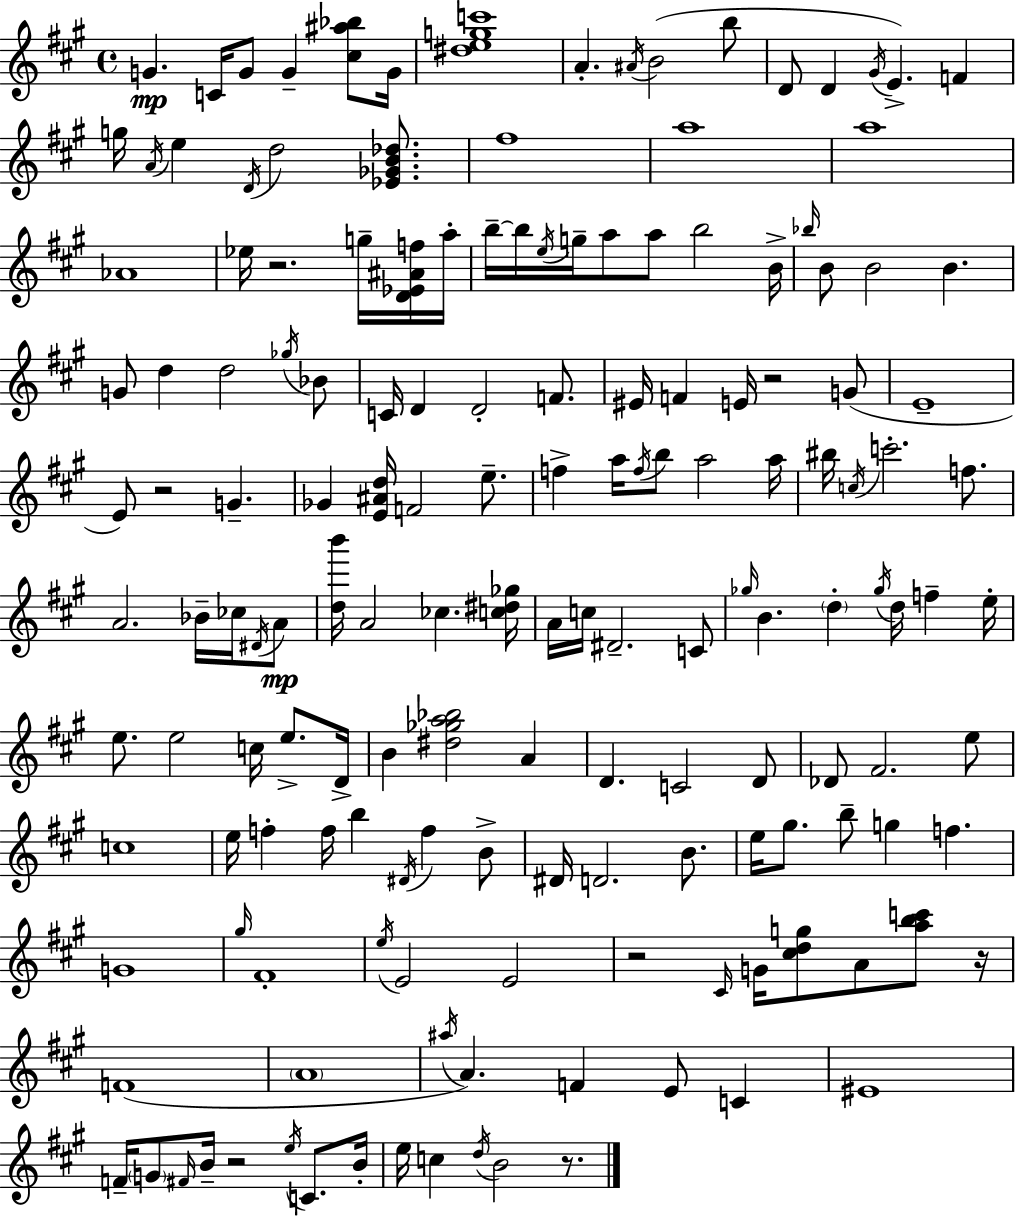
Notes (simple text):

G4/q. C4/s G4/e G4/q [C#5,A#5,Bb5]/e G4/s [D#5,E5,G5,C6]/w A4/q. {A#4/s} B4/h B5/e D4/e D4/q {G#4/s} E4/q. F4/q G5/s {A4/s} E5/q {D4/s} D5/h [Eb4,Gb4,B4,Db5]/e. F#5/w A5/w A5/w Ab4/w Eb5/s R/h. G5/s [D4,Eb4,A#4,F5]/s A5/s B5/s B5/s {E5/s} G5/s A5/e A5/e B5/h B4/s {Bb5/s} B4/e B4/h B4/q. G4/e D5/q D5/h {Gb5/s} Bb4/e C4/s D4/q D4/h F4/e. E#4/s F4/q E4/s R/h G4/e E4/w E4/e R/h G4/q. Gb4/q [E4,A#4,D5]/s F4/h E5/e. F5/q A5/s {F5/s} B5/e A5/h A5/s B#5/s {C5/s} C6/h. F5/e. A4/h. Bb4/s Cb5/s {D#4/s} A4/e [D5,B6]/s A4/h Cb5/q. [C5,D#5,Gb5]/s A4/s C5/s D#4/h. C4/e {Gb5/s} B4/q. D5/q {Gb5/s} D5/s F5/q E5/s E5/e. E5/h C5/s E5/e. D4/s B4/q [D#5,Gb5,A5,Bb5]/h A4/q D4/q. C4/h D4/e Db4/e F#4/h. E5/e C5/w E5/s F5/q F5/s B5/q {D#4/s} F5/q B4/e D#4/s D4/h. B4/e. E5/s G#5/e. B5/e G5/q F5/q. G4/w {G#5/s} F#4/w {E5/s} E4/h E4/h R/h {C#4/s} G4/s [C#5,D5,G5]/e A4/e [A5,B5,C6]/e R/s F4/w A4/w {A#5/s} A4/q. F4/q E4/e C4/q E#4/w F4/s G4/e {F#4/s} B4/s R/h {E5/s} C4/e. B4/s E5/s C5/q {D5/s} B4/h R/e.